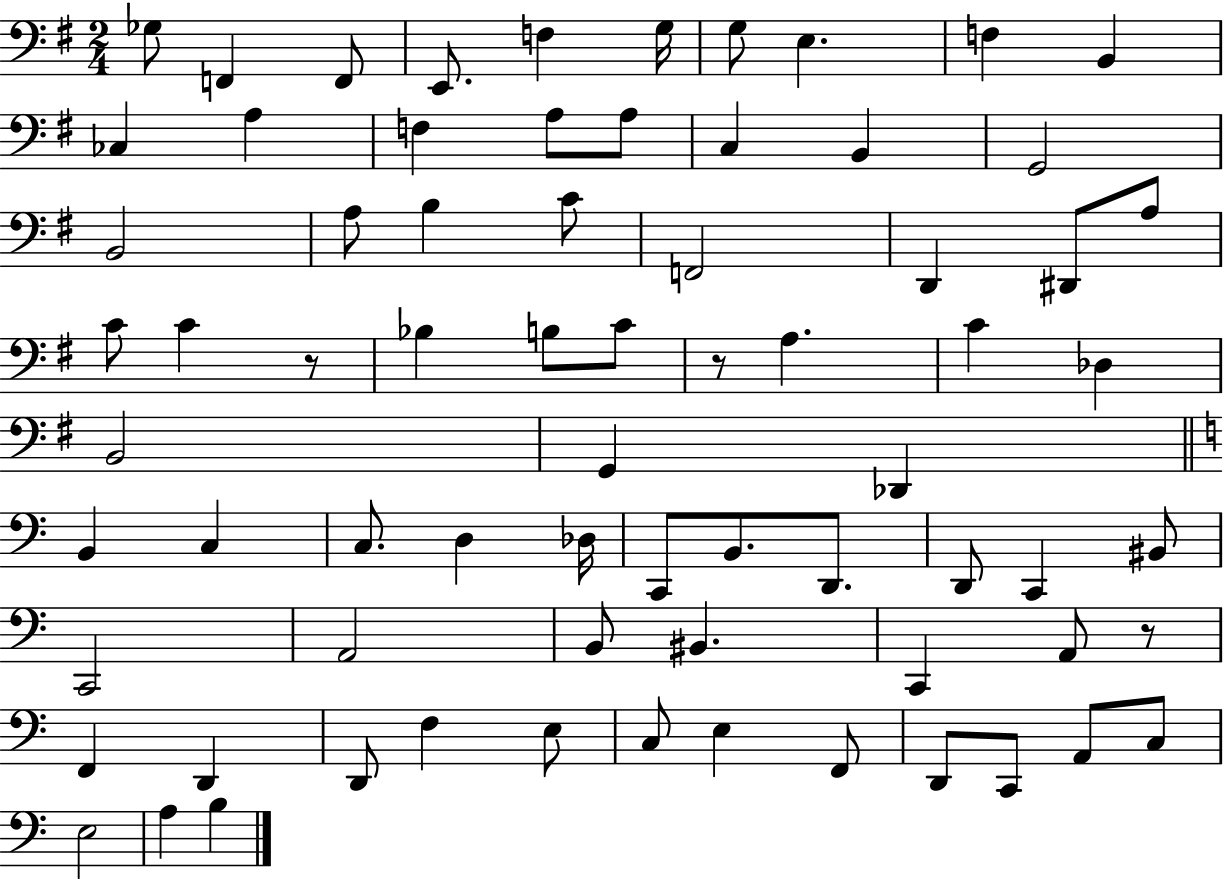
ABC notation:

X:1
T:
M:2/4
L:1/8
K:G clef=bass
_G, =F,,2 =F,, | E,,3/2 =F,2 G,/2 | G, E,3 | =F,2 B,,2 |
_C,2 A,2 | =F,2 A, A, | C,2 B,,2 | G,,4 |
B,,4 | A, B,2 C | =F,,4 | D,,2 ^D,, A, |
C C2 z | _B,2 =B, C | z A,3 | C2 _D,2 |
B,,4 | G,,2 _D,,2 ||
K:C clef=bass
B,,2 C,2 | C,3/2 D,2 _D,/2 | C,, B,,3/2 D,,3/2 | D,, C,,2 ^B,, |
C,,4 | A,,4 | B,, ^B,,3 | C,,2 A,, z |
F,,2 D,,2 | D,, F,2 E, | C, E,2 F,, | D,, C,, A,, C, |
E,4 | A,2 B,2 |]